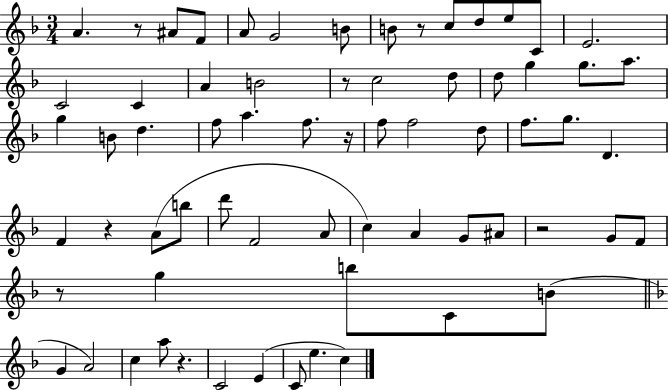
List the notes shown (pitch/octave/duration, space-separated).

A4/q. R/e A#4/e F4/e A4/e G4/h B4/e B4/e R/e C5/e D5/e E5/e C4/e E4/h. C4/h C4/q A4/q B4/h R/e C5/h D5/e D5/e G5/q G5/e. A5/e. G5/q B4/e D5/q. F5/e A5/q. F5/e. R/s F5/e F5/h D5/e F5/e. G5/e. D4/q. F4/q R/q A4/e B5/e D6/e F4/h A4/e C5/q A4/q G4/e A#4/e R/h G4/e F4/e R/e G5/q B5/e C4/e B4/e G4/q A4/h C5/q A5/e R/q. C4/h E4/q C4/e E5/q. C5/q